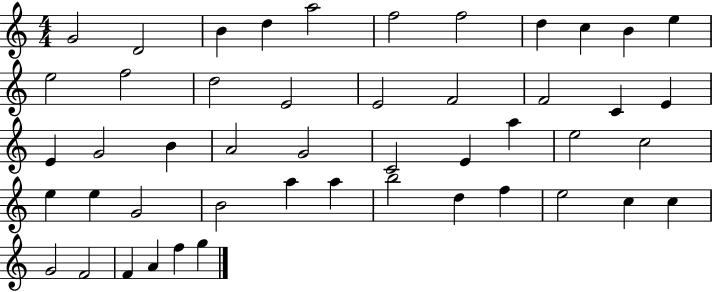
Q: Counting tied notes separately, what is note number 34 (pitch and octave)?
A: B4